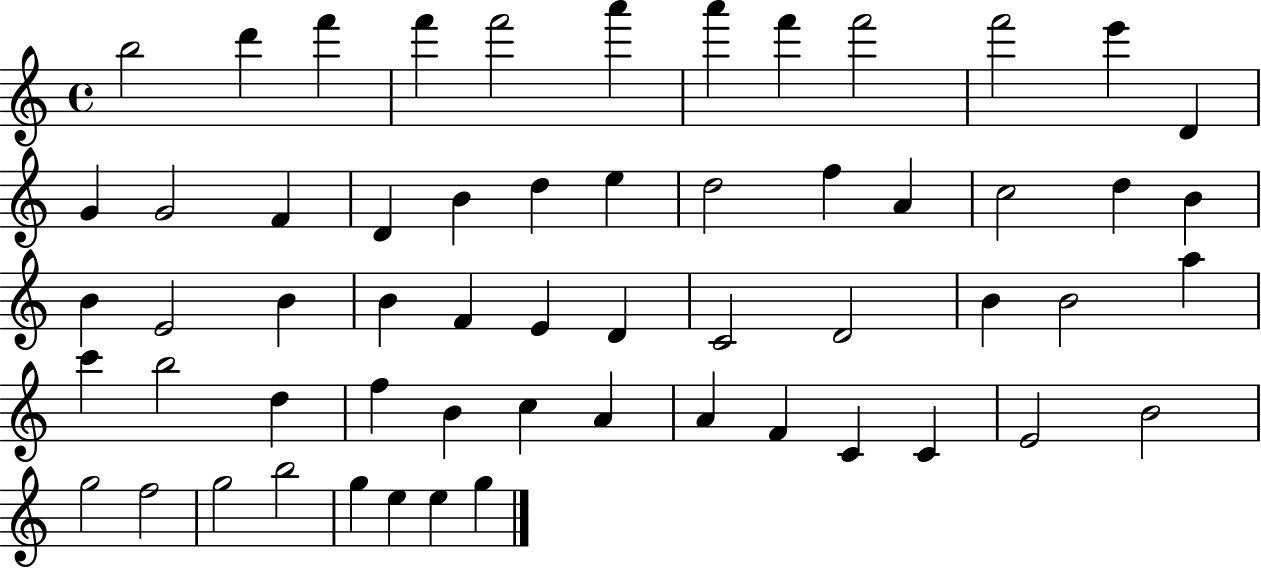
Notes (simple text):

B5/h D6/q F6/q F6/q F6/h A6/q A6/q F6/q F6/h F6/h E6/q D4/q G4/q G4/h F4/q D4/q B4/q D5/q E5/q D5/h F5/q A4/q C5/h D5/q B4/q B4/q E4/h B4/q B4/q F4/q E4/q D4/q C4/h D4/h B4/q B4/h A5/q C6/q B5/h D5/q F5/q B4/q C5/q A4/q A4/q F4/q C4/q C4/q E4/h B4/h G5/h F5/h G5/h B5/h G5/q E5/q E5/q G5/q